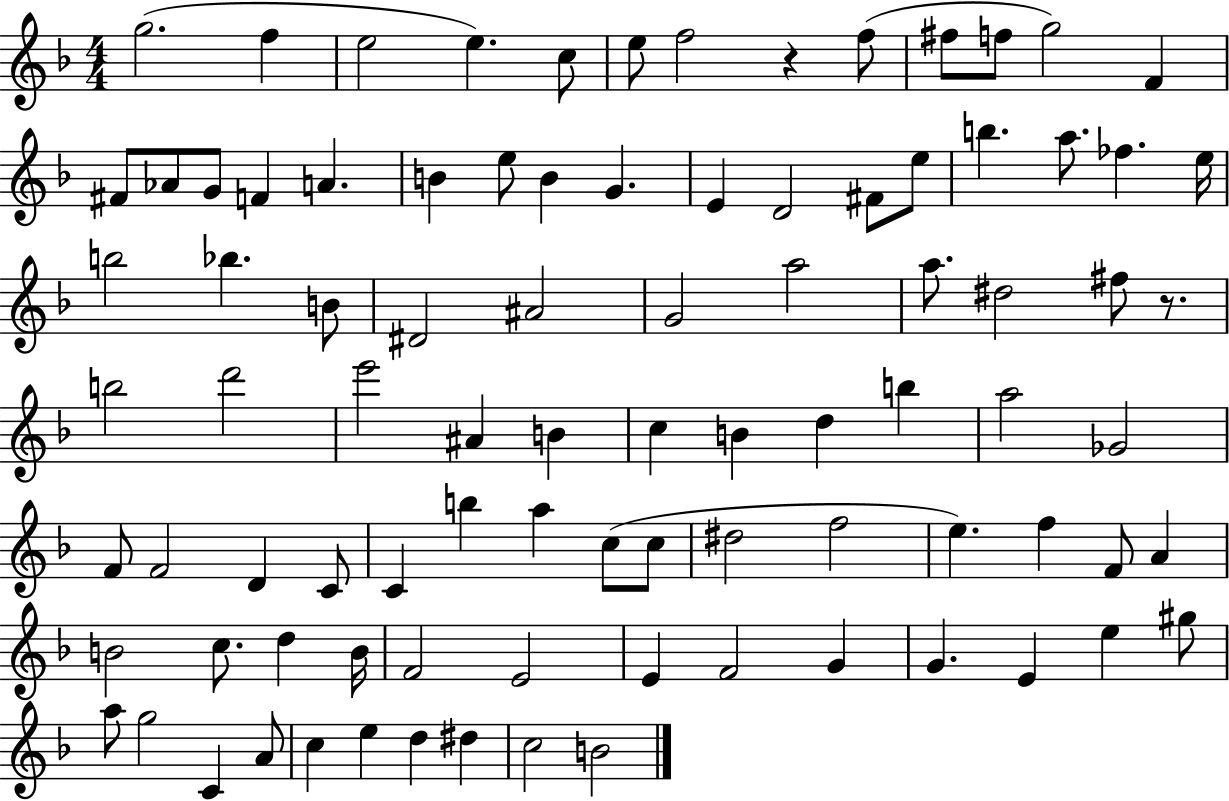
{
  \clef treble
  \numericTimeSignature
  \time 4/4
  \key f \major
  g''2.( f''4 | e''2 e''4.) c''8 | e''8 f''2 r4 f''8( | fis''8 f''8 g''2) f'4 | \break fis'8 aes'8 g'8 f'4 a'4. | b'4 e''8 b'4 g'4. | e'4 d'2 fis'8 e''8 | b''4. a''8. fes''4. e''16 | \break b''2 bes''4. b'8 | dis'2 ais'2 | g'2 a''2 | a''8. dis''2 fis''8 r8. | \break b''2 d'''2 | e'''2 ais'4 b'4 | c''4 b'4 d''4 b''4 | a''2 ges'2 | \break f'8 f'2 d'4 c'8 | c'4 b''4 a''4 c''8( c''8 | dis''2 f''2 | e''4.) f''4 f'8 a'4 | \break b'2 c''8. d''4 b'16 | f'2 e'2 | e'4 f'2 g'4 | g'4. e'4 e''4 gis''8 | \break a''8 g''2 c'4 a'8 | c''4 e''4 d''4 dis''4 | c''2 b'2 | \bar "|."
}